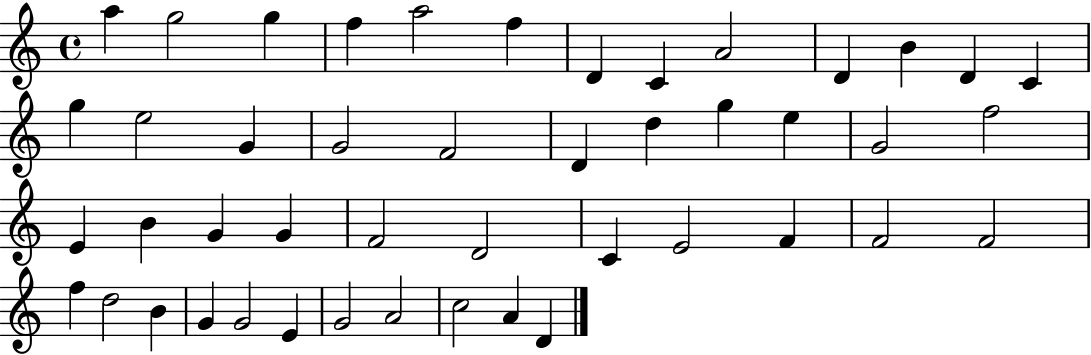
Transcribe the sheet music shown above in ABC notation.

X:1
T:
M:C
L:1/8
K:C
a2 g4 g2 | f2 a4 f2 | D2 C2 A4 | D2 B2 D2 C2 |
g2 e4 G2 | G4 F4 | D2 d2 g2 e2 | G4 f4 |
E2 B2 G2 G2 | F4 D4 | C2 E4 F2 | F4 F4 |
f2 d4 B2 | G2 G4 E2 | G4 A4 | c4 A2 D2 |]